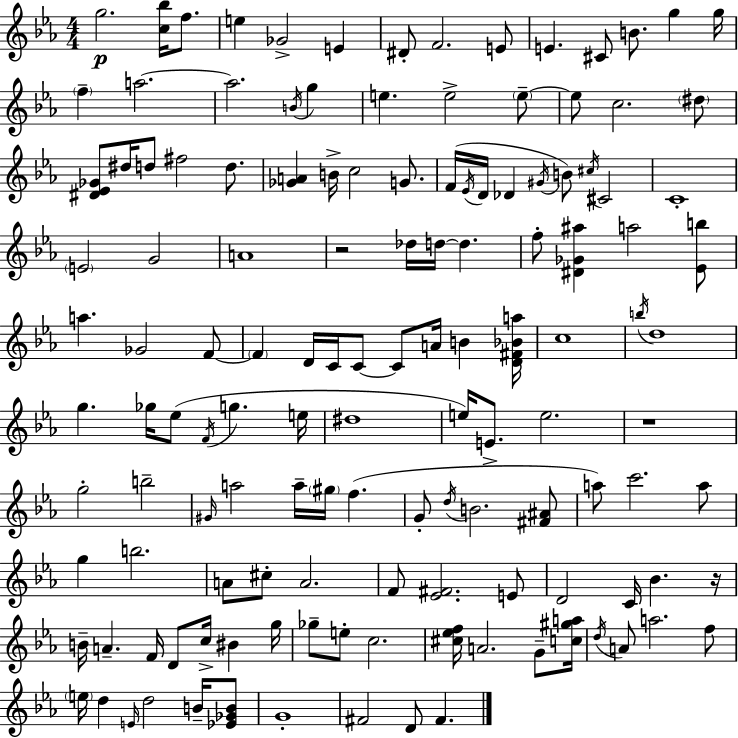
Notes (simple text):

G5/h. [C5,Bb5]/s F5/e. E5/q Gb4/h E4/q D#4/e F4/h. E4/e E4/q. C#4/e B4/e. G5/q G5/s F5/q A5/h. A5/h. {B4/s} G5/q E5/q. E5/h E5/e E5/e C5/h. D#5/e [D#4,Eb4,Gb4]/e D#5/s D5/e F#5/h D5/e. [Gb4,A4]/q B4/s C5/h G4/e. F4/s {Eb4/s} D4/s Db4/q {G#4/s} B4/e {C#5/s} C#4/h C4/w E4/h G4/h A4/w R/h Db5/s D5/s D5/q. F5/e [D#4,Gb4,A#5]/q A5/h [Eb4,B5]/e A5/q. Gb4/h F4/e F4/q D4/s C4/s C4/e C4/e A4/s B4/q [D4,F#4,Bb4,A5]/s C5/w {B5/s} D5/w G5/q. Gb5/s Eb5/e {F4/s} G5/q. E5/s D#5/w E5/s E4/e. E5/h. R/w G5/h B5/h {G#4/s} A5/h A5/s G#5/s F5/q. G4/e {D5/s} B4/h. [F#4,A#4]/e A5/e C6/h. A5/e G5/q B5/h. A4/e C#5/e A4/h. F4/e [Eb4,F#4]/h. E4/e D4/h C4/s Bb4/q. R/s B4/s A4/q. F4/s D4/e C5/s B#4/q G5/s Gb5/e E5/e C5/h. [C#5,Eb5,F5]/s A4/h. G4/e [C5,G#5,A5]/s {D5/s} A4/e A5/h. F5/e E5/s D5/q {E4/s} D5/h B4/s [Eb4,Gb4,B4]/e G4/w F#4/h D4/e F#4/q.